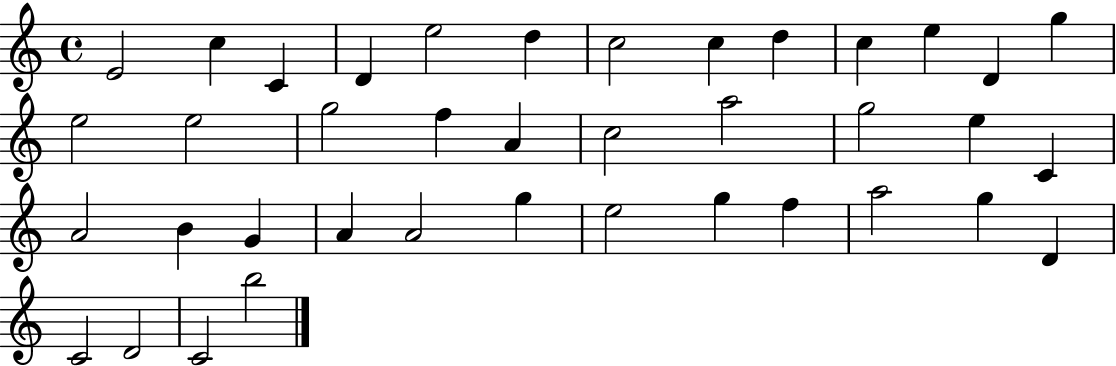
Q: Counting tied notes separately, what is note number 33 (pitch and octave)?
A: A5